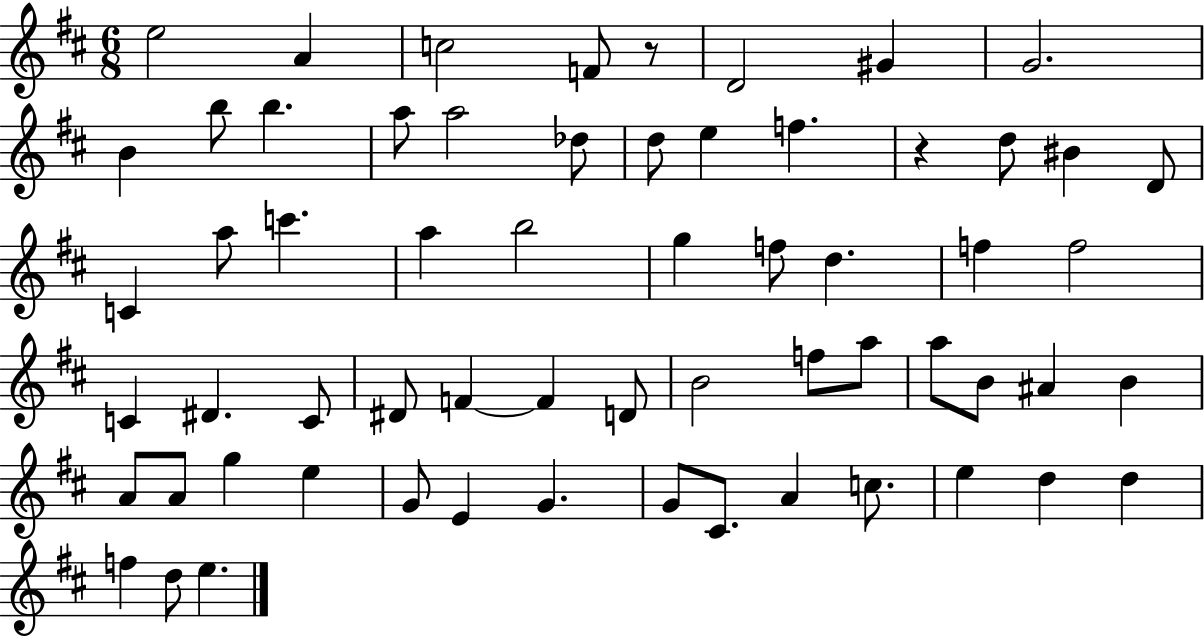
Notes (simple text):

E5/h A4/q C5/h F4/e R/e D4/h G#4/q G4/h. B4/q B5/e B5/q. A5/e A5/h Db5/e D5/e E5/q F5/q. R/q D5/e B#4/q D4/e C4/q A5/e C6/q. A5/q B5/h G5/q F5/e D5/q. F5/q F5/h C4/q D#4/q. C4/e D#4/e F4/q F4/q D4/e B4/h F5/e A5/e A5/e B4/e A#4/q B4/q A4/e A4/e G5/q E5/q G4/e E4/q G4/q. G4/e C#4/e. A4/q C5/e. E5/q D5/q D5/q F5/q D5/e E5/q.